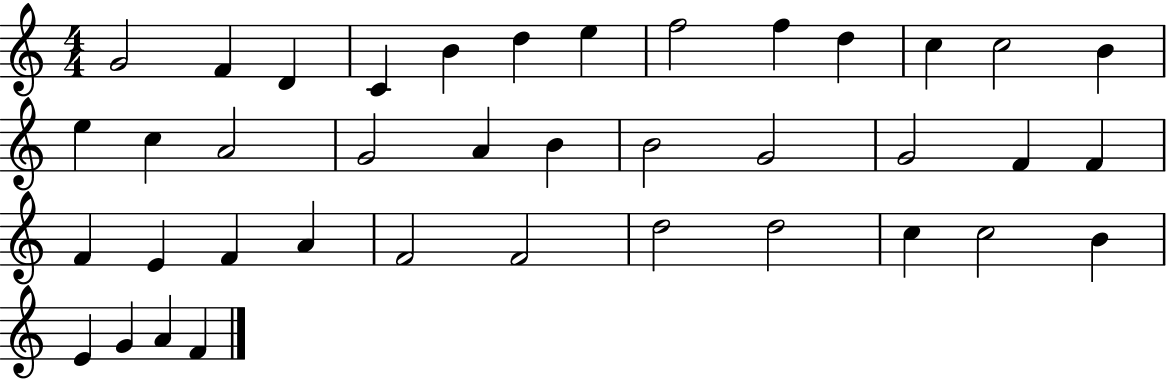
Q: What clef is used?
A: treble